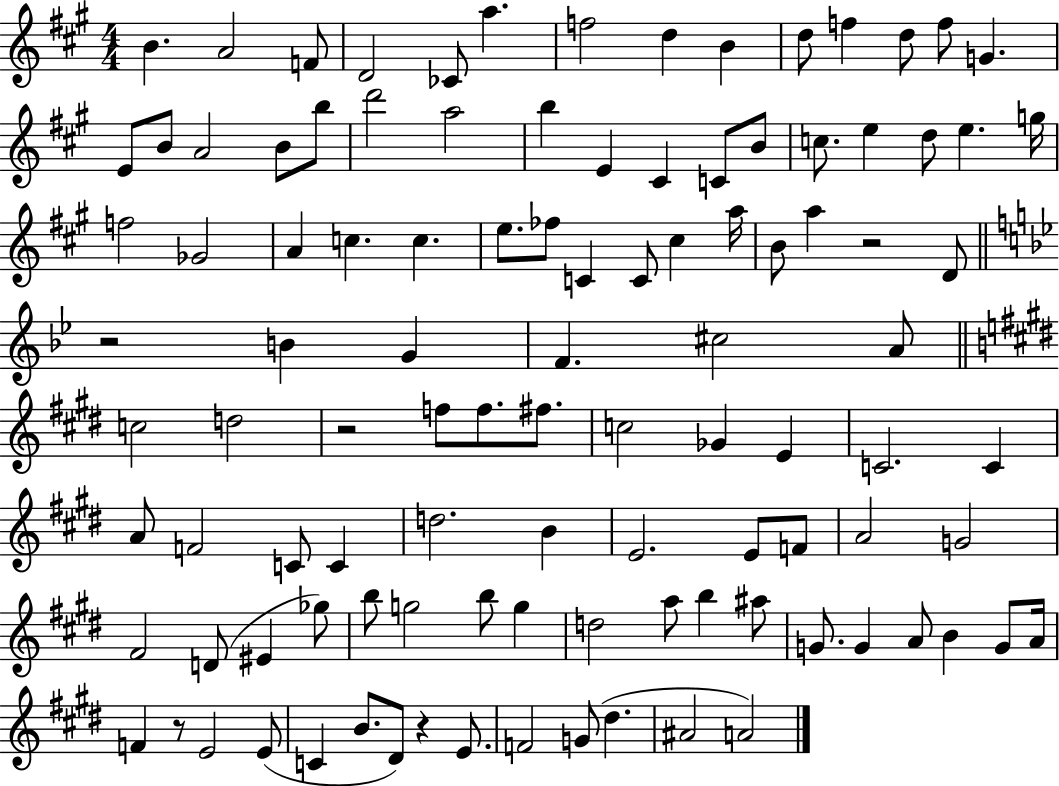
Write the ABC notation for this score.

X:1
T:
M:4/4
L:1/8
K:A
B3 A4 =F | D4 _C a3 | =f4 d2 B2 | d =f2 d =f =G3 |
E B A4 B b | d'4 a4 | b2 E2 C2 =C B | =c3/2 e2 d e3 =g/2 |
=f4 _G4 | A2 =c3 =c3 | e3/2 _f =C2 =C ^c2 a/2 | B a2 z4 D ||
K:Bb
z4 =B2 G2 | F3 ^c4 A ||
K:E
=c4 =d4 | z4 =f =f3/2 ^f3/2 | =c4 _G2 E2 | =C6 =C2 |
A =F4 =C =C2 | =d6 B2 | E6 E =F | A4 =G4 |
F4 (=D ^E2 _g) | b =g4 b =g2 | =d4 a b2 ^a | =G3/2 =G2 A B2 =G A/2 |
=F2 z E4 (E | =C2 B3/2 D) z2 E3/2 | =F4 (=G d3 | ^A4 =A4) |]